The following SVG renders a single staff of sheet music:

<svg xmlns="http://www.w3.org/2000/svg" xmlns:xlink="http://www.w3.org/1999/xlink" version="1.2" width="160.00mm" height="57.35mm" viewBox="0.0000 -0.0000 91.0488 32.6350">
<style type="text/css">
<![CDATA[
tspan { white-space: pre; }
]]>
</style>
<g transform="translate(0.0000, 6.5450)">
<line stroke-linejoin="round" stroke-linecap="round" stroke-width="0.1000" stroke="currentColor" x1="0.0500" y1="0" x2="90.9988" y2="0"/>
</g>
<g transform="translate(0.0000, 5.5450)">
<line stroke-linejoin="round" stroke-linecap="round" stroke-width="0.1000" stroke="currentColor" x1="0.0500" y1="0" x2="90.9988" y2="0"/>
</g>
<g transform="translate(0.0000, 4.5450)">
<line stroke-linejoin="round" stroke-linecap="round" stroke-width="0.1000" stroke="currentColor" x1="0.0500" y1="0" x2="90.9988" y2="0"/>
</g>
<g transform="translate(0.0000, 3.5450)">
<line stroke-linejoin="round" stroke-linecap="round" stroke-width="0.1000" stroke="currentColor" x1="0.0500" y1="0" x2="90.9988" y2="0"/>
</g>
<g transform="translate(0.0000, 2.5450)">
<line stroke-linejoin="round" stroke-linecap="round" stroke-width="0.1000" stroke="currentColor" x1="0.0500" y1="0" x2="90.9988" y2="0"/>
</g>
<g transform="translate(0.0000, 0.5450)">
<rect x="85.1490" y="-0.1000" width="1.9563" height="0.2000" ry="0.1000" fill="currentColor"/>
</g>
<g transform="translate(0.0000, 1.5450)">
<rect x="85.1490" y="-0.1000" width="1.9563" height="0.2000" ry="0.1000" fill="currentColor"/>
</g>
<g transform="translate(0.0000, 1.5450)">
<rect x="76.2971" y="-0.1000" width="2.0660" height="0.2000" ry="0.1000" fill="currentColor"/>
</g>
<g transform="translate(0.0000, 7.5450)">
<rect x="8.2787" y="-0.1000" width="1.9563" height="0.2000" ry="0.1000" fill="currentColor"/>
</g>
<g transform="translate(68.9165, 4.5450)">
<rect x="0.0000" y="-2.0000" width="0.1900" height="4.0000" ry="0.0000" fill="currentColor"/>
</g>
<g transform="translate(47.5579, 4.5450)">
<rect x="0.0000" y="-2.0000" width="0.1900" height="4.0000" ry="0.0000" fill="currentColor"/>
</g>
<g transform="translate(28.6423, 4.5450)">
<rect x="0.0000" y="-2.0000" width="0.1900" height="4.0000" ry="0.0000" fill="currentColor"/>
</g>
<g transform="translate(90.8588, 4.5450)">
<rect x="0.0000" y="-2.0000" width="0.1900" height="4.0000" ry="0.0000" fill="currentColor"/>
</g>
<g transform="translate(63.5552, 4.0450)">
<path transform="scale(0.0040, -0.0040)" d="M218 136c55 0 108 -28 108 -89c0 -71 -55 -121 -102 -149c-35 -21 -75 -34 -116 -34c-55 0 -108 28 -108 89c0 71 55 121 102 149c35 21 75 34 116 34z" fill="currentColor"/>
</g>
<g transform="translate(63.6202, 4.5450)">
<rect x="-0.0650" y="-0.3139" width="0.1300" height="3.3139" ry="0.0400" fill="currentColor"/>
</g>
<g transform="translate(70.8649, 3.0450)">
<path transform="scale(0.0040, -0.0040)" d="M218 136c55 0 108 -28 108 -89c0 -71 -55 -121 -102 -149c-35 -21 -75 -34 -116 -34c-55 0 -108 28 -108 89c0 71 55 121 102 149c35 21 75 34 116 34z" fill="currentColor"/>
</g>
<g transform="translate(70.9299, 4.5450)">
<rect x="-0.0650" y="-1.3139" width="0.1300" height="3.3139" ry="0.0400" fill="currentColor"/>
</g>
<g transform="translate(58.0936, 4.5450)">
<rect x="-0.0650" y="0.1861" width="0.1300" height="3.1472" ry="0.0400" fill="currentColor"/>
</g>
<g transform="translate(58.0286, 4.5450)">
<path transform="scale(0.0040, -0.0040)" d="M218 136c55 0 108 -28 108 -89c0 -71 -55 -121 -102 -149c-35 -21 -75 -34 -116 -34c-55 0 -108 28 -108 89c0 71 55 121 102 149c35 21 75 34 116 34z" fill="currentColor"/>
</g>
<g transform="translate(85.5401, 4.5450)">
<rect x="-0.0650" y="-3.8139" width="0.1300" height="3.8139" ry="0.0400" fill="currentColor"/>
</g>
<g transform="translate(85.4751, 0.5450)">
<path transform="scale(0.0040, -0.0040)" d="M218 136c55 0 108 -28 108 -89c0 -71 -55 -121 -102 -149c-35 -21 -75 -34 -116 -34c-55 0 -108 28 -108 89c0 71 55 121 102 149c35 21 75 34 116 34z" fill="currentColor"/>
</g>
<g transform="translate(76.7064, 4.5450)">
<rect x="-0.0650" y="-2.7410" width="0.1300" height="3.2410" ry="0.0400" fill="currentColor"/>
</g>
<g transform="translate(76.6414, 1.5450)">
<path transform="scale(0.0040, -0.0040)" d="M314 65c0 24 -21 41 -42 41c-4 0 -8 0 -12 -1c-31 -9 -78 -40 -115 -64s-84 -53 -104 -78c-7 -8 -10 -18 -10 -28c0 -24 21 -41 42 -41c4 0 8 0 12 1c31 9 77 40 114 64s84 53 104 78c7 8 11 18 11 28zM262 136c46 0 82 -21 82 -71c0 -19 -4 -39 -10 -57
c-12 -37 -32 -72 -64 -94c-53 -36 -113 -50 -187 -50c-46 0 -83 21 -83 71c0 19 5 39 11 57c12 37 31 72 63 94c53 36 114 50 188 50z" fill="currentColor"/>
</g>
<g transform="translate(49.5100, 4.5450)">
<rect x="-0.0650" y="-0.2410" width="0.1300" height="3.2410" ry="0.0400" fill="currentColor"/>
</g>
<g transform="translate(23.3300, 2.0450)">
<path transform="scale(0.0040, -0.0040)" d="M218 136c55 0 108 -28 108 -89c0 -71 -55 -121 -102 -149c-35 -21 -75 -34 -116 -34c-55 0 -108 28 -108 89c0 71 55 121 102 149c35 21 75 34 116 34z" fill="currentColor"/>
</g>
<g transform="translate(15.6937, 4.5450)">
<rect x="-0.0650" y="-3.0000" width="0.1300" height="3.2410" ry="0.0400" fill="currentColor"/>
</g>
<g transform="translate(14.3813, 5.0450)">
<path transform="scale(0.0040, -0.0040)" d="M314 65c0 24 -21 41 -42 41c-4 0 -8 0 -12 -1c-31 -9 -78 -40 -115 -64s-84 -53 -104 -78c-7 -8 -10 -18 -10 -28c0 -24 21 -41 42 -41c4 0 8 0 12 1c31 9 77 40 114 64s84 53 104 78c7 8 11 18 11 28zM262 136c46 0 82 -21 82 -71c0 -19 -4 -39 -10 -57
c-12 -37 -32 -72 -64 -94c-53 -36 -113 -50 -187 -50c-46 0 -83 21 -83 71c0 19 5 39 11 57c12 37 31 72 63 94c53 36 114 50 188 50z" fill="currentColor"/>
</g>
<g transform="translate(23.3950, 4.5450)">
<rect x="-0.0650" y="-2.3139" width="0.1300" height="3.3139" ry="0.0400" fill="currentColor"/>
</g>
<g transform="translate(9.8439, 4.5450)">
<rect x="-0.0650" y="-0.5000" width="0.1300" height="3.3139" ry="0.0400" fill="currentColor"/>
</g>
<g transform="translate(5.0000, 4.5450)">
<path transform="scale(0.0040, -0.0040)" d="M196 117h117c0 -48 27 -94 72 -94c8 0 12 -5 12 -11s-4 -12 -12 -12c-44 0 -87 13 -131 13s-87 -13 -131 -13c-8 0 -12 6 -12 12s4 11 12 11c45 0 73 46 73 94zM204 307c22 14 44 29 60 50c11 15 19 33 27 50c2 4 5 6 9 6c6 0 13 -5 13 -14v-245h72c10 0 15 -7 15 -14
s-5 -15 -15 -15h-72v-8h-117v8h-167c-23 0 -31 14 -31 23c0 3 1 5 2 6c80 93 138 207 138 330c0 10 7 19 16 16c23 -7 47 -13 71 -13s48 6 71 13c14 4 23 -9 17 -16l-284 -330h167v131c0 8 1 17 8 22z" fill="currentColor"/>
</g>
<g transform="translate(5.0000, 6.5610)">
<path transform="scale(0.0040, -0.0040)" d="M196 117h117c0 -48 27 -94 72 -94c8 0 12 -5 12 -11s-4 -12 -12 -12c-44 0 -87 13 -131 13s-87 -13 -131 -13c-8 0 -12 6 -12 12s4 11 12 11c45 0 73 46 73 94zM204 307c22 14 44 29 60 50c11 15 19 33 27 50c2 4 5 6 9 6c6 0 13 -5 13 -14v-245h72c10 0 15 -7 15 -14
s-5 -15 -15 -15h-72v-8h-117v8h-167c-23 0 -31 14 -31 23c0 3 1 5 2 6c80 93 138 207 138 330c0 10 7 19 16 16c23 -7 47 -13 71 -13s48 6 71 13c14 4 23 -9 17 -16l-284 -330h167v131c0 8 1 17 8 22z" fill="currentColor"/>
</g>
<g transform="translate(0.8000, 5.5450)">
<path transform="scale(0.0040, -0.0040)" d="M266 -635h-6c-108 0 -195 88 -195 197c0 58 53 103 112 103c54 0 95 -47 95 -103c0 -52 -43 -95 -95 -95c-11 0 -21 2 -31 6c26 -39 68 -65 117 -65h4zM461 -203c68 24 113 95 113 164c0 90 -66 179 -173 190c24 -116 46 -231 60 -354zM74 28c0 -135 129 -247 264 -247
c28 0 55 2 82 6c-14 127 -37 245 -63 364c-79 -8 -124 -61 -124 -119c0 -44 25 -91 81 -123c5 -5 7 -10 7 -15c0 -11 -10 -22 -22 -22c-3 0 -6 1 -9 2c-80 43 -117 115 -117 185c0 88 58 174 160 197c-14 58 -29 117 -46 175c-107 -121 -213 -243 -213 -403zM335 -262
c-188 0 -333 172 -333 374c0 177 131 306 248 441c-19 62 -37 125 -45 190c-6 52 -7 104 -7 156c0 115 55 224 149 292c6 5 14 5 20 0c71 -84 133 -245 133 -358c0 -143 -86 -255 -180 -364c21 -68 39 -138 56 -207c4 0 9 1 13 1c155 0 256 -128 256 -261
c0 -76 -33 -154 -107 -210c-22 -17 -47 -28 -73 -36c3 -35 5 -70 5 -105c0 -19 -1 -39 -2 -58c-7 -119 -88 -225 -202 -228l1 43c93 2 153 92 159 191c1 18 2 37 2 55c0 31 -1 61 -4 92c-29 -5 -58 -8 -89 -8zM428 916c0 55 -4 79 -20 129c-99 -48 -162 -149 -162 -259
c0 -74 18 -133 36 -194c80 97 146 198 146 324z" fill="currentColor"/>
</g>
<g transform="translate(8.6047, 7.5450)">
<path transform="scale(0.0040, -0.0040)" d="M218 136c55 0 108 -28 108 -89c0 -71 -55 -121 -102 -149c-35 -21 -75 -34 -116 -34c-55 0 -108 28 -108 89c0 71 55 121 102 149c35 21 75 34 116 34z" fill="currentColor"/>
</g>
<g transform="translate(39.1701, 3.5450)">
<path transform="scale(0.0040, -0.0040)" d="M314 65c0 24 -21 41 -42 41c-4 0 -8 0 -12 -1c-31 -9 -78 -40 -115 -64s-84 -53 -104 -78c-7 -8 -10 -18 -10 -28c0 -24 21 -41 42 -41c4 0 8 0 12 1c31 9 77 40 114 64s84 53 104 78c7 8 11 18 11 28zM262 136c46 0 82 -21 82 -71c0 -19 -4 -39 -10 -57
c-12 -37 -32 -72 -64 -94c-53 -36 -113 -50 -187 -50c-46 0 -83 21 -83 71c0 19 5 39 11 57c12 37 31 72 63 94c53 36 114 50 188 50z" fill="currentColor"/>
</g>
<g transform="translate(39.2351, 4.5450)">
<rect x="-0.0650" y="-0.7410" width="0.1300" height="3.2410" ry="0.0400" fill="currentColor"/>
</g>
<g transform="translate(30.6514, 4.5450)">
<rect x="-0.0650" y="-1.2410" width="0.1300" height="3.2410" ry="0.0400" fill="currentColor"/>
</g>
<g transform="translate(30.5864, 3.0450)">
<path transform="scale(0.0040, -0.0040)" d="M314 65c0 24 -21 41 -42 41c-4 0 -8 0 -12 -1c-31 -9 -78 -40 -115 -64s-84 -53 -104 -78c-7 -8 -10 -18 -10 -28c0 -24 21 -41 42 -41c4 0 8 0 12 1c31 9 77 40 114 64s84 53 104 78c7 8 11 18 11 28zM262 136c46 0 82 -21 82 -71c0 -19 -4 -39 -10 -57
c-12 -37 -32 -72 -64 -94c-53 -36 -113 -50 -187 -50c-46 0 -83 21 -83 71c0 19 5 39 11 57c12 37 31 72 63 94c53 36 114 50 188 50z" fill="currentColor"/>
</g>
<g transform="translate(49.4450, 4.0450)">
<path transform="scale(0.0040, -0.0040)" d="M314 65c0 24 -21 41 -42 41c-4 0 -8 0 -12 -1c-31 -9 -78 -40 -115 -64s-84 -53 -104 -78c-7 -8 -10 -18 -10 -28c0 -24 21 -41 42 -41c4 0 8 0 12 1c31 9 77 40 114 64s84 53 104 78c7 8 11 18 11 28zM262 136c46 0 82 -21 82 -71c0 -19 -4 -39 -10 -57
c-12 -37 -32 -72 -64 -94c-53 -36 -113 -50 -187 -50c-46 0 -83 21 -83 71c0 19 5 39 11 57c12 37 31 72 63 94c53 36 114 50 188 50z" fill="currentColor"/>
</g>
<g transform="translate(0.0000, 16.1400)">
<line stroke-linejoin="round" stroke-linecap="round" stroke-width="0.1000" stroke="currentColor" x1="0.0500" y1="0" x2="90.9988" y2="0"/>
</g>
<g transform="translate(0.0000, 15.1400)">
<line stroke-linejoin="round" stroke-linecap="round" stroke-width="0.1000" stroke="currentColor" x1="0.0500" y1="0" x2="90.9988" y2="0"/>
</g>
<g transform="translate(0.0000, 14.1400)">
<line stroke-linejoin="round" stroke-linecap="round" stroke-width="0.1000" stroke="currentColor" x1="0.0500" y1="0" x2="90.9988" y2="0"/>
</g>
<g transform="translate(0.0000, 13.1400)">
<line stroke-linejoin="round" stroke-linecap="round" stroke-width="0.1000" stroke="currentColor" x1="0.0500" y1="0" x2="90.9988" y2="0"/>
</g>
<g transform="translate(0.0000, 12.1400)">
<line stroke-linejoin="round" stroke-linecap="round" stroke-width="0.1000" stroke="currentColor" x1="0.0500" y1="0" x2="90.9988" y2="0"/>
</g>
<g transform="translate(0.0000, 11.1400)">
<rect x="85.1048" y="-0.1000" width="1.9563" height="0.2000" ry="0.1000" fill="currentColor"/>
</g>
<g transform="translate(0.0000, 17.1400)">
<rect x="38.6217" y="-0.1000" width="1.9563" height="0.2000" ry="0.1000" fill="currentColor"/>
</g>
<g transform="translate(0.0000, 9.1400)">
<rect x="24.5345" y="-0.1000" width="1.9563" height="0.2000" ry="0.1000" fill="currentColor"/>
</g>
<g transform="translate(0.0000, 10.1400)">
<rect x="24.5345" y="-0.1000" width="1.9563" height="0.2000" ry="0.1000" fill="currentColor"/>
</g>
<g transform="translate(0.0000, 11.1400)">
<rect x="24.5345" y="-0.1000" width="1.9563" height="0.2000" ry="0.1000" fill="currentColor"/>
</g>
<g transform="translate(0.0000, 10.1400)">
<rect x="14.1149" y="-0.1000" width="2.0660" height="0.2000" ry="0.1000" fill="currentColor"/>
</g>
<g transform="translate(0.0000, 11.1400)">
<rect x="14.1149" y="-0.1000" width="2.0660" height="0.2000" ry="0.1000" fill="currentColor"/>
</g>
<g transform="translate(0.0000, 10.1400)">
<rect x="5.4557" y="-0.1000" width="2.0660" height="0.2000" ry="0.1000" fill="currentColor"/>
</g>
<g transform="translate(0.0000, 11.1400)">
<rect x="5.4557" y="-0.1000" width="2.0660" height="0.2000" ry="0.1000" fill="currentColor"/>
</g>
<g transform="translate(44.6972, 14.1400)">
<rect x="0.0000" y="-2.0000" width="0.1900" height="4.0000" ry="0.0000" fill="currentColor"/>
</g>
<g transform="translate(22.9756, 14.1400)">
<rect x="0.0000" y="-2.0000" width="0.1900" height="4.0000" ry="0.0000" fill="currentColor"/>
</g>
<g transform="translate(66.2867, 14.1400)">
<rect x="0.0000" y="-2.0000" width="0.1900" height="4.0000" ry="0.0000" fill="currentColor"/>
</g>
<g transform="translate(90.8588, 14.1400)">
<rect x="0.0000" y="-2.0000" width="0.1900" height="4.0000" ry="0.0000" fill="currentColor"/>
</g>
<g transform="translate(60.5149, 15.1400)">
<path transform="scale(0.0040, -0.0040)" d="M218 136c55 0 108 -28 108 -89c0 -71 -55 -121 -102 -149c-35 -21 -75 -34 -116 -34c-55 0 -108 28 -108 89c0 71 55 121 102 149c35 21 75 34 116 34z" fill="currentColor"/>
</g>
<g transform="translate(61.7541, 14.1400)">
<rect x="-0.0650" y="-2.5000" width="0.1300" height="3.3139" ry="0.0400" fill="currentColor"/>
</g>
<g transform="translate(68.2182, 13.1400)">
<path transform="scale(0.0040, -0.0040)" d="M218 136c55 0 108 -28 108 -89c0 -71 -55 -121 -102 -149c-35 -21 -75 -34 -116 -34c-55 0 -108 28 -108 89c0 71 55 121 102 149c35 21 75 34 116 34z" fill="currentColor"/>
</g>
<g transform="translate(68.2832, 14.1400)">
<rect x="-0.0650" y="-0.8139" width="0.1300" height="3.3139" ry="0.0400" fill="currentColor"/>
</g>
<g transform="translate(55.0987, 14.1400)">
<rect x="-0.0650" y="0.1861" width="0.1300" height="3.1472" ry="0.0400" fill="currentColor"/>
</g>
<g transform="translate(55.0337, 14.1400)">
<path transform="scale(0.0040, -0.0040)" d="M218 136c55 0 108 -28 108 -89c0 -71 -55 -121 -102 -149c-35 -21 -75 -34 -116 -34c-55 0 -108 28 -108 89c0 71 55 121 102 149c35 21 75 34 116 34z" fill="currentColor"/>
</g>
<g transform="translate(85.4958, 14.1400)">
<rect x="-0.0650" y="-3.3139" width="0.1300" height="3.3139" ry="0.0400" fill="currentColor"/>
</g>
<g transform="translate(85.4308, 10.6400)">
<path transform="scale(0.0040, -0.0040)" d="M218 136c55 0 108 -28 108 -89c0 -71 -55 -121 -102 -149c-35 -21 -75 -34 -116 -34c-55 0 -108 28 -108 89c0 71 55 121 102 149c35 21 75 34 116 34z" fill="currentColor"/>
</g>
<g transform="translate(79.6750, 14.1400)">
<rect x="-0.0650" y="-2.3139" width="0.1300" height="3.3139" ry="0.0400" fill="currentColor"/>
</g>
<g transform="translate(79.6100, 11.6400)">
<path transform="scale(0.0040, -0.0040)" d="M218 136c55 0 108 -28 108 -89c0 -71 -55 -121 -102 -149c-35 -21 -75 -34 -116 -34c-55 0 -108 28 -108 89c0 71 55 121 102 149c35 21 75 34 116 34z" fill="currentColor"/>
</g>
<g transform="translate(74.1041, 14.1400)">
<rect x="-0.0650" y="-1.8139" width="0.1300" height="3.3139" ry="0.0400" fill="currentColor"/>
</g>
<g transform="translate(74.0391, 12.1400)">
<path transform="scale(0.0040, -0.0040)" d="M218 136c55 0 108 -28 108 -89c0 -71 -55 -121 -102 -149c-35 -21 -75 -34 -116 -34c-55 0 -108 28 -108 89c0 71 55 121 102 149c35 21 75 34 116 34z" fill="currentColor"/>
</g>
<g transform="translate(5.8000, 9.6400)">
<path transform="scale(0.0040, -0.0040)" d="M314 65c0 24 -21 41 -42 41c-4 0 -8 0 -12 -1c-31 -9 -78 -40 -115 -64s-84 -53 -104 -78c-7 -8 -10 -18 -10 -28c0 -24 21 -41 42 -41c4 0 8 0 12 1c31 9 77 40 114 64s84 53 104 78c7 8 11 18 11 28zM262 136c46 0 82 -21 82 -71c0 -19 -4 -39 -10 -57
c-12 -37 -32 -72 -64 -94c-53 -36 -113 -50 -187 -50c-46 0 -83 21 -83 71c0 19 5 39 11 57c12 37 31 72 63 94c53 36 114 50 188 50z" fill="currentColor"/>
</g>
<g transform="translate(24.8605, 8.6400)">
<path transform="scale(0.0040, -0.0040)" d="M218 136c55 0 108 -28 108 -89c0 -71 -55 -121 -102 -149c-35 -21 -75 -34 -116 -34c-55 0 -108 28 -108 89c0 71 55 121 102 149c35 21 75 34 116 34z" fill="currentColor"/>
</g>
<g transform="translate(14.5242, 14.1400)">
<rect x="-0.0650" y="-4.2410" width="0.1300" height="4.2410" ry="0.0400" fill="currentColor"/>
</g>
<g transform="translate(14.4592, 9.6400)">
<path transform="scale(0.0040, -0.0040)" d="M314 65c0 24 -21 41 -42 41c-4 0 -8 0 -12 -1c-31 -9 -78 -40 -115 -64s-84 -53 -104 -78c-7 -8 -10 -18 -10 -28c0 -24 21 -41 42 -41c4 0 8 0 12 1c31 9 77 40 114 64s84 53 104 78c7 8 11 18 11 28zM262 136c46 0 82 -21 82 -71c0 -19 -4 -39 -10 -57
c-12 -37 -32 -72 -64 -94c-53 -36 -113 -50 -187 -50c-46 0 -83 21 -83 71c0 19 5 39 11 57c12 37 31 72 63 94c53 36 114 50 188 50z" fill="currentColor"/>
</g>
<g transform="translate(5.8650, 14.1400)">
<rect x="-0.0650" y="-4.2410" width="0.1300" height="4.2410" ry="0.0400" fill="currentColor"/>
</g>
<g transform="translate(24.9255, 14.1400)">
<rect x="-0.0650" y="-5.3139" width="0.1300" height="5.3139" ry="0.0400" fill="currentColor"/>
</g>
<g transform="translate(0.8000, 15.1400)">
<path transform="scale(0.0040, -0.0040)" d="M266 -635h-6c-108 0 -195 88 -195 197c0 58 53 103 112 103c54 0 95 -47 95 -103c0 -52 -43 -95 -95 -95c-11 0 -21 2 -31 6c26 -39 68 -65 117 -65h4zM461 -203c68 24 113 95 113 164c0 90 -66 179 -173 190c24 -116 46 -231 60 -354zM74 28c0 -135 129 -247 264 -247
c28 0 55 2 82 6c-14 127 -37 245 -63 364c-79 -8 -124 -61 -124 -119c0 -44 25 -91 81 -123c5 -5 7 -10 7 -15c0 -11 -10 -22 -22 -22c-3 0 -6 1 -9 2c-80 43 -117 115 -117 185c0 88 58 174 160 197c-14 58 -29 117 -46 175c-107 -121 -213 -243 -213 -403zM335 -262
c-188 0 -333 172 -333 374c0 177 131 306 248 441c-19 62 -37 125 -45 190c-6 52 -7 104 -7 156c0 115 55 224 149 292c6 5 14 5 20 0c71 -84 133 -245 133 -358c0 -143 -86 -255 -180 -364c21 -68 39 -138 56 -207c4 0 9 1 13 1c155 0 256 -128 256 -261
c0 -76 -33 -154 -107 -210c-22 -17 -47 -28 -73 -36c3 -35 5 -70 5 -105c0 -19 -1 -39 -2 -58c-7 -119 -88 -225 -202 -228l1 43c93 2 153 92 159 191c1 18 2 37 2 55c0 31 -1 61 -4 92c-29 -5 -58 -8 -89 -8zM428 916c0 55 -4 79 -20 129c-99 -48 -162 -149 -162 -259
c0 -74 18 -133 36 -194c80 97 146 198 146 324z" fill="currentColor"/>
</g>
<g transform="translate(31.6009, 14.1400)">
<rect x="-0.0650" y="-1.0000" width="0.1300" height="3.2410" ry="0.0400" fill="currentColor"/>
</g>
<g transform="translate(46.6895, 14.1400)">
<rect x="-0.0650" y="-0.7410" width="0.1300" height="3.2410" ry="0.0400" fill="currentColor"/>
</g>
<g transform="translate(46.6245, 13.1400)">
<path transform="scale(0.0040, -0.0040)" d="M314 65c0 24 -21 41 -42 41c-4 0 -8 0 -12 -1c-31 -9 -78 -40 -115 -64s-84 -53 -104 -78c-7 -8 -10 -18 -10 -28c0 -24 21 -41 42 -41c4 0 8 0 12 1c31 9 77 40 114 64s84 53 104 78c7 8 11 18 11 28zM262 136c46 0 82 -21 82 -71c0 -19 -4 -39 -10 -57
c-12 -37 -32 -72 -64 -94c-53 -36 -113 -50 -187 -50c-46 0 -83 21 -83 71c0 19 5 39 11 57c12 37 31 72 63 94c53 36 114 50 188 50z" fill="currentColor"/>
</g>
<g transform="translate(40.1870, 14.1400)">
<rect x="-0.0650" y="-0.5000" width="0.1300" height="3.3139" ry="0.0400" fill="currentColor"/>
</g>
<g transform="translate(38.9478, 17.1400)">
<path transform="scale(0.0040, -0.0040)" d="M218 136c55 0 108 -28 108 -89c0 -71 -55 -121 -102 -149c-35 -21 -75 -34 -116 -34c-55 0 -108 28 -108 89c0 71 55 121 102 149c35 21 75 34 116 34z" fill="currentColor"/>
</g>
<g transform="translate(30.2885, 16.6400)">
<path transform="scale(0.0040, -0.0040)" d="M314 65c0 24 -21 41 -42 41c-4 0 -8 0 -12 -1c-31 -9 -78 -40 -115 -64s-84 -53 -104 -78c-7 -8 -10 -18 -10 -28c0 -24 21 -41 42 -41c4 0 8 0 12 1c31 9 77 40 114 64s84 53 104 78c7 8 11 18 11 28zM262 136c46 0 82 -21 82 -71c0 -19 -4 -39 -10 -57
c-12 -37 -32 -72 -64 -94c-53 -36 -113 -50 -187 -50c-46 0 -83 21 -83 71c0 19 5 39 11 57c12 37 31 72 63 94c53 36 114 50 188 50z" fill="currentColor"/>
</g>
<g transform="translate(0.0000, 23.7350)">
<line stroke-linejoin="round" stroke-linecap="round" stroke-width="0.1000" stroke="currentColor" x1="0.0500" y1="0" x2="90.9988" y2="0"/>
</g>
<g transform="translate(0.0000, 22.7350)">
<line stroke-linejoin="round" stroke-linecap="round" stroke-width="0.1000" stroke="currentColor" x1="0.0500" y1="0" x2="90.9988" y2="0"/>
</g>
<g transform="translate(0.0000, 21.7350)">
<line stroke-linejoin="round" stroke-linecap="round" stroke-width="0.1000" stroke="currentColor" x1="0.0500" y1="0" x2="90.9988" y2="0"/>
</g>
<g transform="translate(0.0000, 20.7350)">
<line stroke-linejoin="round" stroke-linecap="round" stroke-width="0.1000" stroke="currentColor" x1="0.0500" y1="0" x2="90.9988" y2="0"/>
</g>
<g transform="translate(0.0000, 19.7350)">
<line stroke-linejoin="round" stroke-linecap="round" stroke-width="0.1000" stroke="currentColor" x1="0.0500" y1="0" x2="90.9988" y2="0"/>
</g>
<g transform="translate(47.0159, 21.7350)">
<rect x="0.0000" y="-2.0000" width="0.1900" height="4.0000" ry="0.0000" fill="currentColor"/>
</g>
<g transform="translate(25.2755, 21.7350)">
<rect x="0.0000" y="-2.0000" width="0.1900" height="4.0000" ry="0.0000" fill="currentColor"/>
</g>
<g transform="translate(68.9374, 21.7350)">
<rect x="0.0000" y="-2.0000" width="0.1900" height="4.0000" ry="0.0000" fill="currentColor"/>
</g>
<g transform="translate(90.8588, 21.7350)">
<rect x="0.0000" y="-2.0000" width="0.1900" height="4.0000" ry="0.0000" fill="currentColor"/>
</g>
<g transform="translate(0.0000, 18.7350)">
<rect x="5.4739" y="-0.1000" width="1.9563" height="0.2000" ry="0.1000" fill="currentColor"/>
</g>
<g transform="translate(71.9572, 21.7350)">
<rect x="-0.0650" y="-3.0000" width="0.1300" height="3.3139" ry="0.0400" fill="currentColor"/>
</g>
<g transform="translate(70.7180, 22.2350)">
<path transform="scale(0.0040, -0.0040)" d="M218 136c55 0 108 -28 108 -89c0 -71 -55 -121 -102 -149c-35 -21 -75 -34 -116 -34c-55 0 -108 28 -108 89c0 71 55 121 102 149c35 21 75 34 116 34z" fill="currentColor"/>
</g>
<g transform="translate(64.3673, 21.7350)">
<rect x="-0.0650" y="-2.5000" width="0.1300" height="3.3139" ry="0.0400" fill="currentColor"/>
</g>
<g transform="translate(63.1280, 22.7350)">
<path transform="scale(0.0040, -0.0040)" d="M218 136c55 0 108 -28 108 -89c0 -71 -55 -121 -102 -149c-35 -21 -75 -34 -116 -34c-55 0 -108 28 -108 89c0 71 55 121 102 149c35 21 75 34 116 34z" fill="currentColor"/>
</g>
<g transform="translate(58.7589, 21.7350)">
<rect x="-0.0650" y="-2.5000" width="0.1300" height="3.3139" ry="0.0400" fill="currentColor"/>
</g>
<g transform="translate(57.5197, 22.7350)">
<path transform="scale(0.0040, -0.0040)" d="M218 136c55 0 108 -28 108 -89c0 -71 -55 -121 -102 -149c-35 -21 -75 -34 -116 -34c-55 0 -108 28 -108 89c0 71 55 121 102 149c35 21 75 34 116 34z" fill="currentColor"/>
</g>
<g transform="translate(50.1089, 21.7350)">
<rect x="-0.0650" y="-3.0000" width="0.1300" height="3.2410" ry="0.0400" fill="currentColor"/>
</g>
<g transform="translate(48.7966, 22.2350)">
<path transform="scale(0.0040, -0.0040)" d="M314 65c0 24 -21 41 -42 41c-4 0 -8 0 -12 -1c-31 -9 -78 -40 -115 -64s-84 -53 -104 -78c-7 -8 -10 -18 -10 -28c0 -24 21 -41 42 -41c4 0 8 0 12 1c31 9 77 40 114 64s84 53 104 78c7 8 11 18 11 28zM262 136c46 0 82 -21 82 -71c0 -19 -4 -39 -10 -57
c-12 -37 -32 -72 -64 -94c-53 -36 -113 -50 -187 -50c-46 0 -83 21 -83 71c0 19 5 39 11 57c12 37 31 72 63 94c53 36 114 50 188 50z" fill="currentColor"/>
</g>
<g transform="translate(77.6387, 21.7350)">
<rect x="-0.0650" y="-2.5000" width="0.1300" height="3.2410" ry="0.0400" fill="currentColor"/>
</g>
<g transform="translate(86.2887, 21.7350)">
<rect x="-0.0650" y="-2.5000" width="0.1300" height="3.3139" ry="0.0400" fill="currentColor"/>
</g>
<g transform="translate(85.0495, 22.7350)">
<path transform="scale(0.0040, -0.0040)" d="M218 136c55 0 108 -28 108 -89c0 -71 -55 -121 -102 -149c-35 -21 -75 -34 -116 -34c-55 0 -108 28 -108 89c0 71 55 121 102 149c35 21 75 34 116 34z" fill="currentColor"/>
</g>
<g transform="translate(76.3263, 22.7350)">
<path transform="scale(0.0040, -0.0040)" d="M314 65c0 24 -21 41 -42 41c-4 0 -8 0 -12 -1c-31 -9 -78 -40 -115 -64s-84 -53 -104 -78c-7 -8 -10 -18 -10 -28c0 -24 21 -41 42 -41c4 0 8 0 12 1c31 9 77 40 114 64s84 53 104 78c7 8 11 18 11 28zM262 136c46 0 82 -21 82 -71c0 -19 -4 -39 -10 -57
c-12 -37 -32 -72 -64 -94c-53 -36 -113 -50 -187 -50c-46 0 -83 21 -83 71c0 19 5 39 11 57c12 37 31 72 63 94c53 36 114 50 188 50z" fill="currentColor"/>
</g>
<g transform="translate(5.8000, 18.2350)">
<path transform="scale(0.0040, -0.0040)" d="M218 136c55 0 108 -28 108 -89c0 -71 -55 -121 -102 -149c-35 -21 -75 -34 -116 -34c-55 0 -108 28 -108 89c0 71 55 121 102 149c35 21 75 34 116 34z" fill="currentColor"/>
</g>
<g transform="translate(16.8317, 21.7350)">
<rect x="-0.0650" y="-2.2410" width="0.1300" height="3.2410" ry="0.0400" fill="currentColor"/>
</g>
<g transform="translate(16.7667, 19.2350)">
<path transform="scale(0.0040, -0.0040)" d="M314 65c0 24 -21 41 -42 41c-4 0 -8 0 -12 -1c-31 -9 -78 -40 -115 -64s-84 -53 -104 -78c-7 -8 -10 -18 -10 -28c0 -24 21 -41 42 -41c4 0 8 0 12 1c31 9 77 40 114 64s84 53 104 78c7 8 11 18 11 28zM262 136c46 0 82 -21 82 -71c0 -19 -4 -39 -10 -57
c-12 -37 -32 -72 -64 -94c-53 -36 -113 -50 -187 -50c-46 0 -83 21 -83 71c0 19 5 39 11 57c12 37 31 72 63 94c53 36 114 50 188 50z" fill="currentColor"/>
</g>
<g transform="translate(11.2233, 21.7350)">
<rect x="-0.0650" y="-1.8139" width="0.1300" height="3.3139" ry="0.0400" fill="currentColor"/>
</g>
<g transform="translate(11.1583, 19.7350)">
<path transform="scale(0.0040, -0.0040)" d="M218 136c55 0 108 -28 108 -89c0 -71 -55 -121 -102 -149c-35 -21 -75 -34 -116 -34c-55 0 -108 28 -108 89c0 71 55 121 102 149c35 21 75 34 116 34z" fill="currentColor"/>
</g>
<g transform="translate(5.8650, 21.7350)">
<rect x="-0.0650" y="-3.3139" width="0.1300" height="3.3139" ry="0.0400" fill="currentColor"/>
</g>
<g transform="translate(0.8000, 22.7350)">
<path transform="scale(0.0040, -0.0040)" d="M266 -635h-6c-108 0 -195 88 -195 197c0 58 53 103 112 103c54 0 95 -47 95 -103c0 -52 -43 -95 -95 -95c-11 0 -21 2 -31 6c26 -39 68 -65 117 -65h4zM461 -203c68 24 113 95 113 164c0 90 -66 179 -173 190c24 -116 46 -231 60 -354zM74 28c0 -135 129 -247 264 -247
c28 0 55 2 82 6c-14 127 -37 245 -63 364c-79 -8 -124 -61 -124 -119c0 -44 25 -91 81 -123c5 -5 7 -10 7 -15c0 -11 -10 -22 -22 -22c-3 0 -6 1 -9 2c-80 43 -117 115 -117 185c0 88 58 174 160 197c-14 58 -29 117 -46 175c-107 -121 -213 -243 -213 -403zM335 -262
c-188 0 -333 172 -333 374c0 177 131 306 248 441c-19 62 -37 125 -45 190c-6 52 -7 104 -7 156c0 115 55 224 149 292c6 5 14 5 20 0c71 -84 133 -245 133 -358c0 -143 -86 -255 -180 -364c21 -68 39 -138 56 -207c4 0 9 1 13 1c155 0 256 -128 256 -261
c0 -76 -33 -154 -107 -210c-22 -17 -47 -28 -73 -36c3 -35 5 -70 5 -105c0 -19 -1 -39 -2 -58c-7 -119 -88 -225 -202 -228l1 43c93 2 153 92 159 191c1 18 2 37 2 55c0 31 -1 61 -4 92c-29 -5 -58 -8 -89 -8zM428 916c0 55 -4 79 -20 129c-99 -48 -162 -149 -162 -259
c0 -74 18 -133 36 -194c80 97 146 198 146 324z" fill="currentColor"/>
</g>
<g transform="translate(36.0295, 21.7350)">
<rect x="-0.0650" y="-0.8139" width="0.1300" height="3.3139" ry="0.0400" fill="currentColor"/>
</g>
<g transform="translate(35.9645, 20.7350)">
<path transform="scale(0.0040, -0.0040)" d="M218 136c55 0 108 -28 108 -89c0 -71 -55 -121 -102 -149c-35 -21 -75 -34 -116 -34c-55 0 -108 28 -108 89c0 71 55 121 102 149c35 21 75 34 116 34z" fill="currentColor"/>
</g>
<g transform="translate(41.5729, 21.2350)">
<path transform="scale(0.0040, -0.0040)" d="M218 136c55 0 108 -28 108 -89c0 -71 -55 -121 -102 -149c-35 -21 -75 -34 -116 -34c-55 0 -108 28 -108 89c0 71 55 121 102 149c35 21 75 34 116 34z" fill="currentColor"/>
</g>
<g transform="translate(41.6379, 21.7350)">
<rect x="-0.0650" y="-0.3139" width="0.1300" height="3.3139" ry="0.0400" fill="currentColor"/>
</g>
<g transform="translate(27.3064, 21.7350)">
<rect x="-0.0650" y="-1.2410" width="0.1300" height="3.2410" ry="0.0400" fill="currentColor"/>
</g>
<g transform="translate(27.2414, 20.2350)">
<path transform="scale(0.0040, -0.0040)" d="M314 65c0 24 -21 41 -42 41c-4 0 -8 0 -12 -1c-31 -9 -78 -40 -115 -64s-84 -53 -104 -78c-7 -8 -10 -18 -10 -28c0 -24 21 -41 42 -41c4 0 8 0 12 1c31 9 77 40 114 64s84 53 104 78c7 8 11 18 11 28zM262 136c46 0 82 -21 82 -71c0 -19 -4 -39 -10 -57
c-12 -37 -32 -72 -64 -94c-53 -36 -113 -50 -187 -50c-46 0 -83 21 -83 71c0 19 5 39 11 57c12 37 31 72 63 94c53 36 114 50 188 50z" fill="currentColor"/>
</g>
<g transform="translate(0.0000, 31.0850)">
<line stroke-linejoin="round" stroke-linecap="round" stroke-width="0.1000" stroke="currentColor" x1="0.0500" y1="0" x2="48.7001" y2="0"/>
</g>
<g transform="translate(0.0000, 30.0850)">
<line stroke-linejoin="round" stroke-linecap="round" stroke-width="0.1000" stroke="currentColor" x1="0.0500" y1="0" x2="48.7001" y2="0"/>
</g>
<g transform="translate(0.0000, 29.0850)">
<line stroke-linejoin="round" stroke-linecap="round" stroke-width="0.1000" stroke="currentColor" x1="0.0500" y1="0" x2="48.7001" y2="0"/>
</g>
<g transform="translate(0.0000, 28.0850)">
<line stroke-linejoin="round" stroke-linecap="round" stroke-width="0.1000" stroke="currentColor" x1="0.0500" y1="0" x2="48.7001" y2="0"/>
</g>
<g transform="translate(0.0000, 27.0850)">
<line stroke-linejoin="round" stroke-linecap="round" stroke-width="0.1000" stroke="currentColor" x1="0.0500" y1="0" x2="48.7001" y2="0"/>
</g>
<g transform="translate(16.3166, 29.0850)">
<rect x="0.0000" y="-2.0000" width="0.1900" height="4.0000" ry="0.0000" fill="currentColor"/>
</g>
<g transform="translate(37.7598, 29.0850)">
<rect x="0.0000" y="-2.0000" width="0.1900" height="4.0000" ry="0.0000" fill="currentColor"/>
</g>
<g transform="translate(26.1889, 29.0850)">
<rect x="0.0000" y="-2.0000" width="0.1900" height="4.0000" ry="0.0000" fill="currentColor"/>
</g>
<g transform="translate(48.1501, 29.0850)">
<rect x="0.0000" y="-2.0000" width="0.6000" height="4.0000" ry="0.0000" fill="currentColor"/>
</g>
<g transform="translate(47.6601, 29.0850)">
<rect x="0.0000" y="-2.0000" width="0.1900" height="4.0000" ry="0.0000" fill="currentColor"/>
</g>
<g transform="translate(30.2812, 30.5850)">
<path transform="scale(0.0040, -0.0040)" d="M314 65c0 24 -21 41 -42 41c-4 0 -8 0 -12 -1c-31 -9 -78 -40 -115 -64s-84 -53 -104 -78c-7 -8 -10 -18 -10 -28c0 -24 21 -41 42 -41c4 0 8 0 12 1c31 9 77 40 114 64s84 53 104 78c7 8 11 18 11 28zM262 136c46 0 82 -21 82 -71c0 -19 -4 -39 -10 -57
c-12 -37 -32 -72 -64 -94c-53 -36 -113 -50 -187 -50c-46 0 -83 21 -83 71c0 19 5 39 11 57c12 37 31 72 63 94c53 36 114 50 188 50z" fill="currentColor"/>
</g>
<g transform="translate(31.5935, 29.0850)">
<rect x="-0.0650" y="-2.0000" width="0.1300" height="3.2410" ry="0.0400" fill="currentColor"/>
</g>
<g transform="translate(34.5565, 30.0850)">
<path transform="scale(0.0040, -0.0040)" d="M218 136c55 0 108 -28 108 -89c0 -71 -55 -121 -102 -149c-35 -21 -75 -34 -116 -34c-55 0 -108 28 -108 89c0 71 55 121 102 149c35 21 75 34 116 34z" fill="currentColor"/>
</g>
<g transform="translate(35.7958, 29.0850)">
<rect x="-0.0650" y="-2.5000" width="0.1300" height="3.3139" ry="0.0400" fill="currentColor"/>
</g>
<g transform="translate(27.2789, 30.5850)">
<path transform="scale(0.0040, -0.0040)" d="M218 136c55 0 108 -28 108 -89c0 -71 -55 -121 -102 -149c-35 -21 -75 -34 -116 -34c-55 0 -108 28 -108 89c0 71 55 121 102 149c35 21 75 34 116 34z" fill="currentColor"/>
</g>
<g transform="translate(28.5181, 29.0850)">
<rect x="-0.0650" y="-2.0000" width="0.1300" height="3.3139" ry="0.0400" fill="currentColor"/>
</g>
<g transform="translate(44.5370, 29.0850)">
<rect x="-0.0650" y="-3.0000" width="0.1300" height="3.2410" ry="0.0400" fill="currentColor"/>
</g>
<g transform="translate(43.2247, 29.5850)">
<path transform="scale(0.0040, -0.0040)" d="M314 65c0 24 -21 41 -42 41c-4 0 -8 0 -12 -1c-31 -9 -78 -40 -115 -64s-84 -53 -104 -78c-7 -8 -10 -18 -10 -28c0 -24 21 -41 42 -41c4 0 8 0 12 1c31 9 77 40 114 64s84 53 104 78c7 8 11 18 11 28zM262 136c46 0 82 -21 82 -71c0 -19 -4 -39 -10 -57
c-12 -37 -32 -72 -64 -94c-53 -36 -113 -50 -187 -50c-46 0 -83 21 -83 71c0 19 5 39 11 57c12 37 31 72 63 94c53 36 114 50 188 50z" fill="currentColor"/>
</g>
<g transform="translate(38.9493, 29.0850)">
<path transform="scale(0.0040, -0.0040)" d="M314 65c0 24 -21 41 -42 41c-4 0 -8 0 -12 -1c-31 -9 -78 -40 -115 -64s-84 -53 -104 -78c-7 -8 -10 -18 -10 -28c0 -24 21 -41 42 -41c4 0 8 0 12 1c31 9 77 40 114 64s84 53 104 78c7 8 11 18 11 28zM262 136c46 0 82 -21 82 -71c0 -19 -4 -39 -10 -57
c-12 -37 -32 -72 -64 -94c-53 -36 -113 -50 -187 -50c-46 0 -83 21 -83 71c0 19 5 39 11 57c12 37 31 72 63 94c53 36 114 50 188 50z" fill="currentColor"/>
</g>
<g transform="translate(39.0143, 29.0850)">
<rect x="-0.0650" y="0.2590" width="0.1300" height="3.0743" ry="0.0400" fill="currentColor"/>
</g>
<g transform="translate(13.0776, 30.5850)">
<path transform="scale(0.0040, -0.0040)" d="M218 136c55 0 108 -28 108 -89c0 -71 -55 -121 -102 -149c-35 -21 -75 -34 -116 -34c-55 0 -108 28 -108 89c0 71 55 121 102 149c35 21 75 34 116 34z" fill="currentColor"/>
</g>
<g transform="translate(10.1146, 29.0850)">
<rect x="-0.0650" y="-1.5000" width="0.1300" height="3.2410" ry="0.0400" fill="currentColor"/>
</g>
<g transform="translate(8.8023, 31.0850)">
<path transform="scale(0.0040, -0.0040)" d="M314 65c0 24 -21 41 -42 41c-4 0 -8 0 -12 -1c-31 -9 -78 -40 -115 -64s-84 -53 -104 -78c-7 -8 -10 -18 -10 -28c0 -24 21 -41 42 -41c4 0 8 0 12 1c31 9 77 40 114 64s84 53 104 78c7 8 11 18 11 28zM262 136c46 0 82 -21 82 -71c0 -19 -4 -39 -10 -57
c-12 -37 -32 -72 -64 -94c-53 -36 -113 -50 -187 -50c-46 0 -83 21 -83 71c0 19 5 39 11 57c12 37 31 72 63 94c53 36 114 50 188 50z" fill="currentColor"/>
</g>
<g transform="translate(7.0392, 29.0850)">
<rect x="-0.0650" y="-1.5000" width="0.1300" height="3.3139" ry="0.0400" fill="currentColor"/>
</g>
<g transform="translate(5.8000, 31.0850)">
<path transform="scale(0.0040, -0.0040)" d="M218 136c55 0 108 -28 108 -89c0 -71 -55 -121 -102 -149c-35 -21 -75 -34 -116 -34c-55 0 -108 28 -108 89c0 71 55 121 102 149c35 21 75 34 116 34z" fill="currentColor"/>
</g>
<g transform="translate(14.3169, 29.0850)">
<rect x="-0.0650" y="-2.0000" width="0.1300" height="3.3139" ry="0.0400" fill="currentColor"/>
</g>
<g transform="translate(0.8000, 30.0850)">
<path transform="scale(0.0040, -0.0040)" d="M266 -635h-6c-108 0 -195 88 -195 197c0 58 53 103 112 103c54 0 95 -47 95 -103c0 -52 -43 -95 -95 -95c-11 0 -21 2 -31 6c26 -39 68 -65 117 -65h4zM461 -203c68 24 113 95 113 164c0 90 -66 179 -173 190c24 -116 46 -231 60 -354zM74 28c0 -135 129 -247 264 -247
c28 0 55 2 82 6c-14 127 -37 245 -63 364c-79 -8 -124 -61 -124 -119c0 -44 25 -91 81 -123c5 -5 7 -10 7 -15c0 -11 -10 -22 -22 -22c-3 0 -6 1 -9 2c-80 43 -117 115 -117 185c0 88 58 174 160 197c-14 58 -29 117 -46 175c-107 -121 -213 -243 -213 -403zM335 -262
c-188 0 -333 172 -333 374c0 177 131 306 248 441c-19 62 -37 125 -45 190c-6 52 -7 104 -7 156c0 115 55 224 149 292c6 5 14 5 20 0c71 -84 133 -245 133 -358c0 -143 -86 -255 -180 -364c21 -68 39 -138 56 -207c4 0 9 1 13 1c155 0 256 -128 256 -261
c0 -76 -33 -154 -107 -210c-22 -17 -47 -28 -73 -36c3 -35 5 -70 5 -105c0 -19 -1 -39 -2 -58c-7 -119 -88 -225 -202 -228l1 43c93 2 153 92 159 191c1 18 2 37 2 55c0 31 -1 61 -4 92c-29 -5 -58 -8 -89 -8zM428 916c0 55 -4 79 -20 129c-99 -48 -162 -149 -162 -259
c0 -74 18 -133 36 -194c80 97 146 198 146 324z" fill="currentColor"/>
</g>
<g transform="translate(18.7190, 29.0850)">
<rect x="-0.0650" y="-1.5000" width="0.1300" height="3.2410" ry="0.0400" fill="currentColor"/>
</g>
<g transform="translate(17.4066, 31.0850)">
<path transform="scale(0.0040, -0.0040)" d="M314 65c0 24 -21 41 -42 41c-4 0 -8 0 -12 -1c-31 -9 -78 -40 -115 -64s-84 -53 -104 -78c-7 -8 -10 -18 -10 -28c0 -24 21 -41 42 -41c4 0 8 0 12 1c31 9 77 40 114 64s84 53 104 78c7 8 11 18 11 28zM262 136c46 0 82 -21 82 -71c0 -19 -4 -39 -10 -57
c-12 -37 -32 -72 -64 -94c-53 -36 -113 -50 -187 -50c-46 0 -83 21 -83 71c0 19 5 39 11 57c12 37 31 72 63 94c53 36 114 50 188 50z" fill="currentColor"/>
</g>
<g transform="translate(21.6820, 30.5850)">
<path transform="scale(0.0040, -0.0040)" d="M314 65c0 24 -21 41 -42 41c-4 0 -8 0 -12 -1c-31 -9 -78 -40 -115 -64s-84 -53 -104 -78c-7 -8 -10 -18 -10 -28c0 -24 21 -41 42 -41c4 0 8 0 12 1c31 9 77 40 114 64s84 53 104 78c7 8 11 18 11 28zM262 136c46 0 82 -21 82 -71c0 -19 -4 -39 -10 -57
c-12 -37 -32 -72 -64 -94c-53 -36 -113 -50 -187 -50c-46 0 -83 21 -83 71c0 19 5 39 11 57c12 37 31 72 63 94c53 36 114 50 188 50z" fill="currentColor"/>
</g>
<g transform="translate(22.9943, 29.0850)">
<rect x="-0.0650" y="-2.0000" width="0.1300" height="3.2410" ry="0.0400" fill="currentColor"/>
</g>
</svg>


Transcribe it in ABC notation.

X:1
T:
M:4/4
L:1/8
K:C
C2 A4 g2 | e4 d4 | c4 B2 c2 | e2 a4 c'2 |
d'4 d'4 | f'2 D4 C2 | d4 B2 G2 | d2 f2 g2 b2 |
b2 f2 g4 | e4 d2 c2 | A4 G2 G2 | A2 G4 G2 |
E2 E4 F2 | E4 F4 | F2 F4 G2 | B4 A4 |]